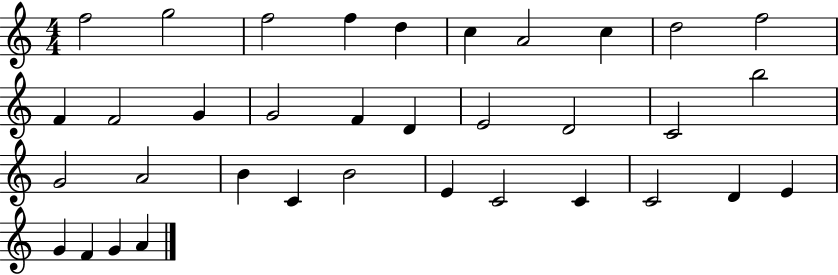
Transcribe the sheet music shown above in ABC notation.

X:1
T:
M:4/4
L:1/8
K:C
f4 g4 | f4 f2 d2 | c2 A4 c2 | d4 f4 |
F2 F4 G2 | G4 F2 D2 | E4 D4 | C4 b4 |
G4 A4 | B2 C2 B4 | E2 C4 C2 | C4 D2 E2 |
G2 F2 G2 A2 |]